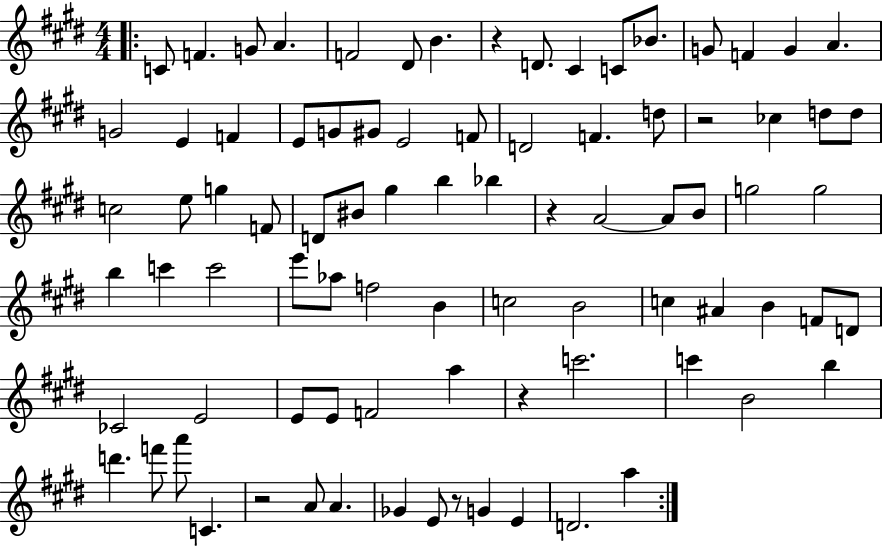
{
  \clef treble
  \numericTimeSignature
  \time 4/4
  \key e \major
  \repeat volta 2 { \bar ".|:" c'8 f'4. g'8 a'4. | f'2 dis'8 b'4. | r4 d'8. cis'4 c'8 bes'8. | g'8 f'4 g'4 a'4. | \break g'2 e'4 f'4 | e'8 g'8 gis'8 e'2 f'8 | d'2 f'4. d''8 | r2 ces''4 d''8 d''8 | \break c''2 e''8 g''4 f'8 | d'8 bis'8 gis''4 b''4 bes''4 | r4 a'2~ a'8 b'8 | g''2 g''2 | \break b''4 c'''4 c'''2 | e'''8 aes''8 f''2 b'4 | c''2 b'2 | c''4 ais'4 b'4 f'8 d'8 | \break ces'2 e'2 | e'8 e'8 f'2 a''4 | r4 c'''2. | c'''4 b'2 b''4 | \break d'''4. f'''8 a'''8 c'4. | r2 a'8 a'4. | ges'4 e'8 r8 g'4 e'4 | d'2. a''4 | \break }
}